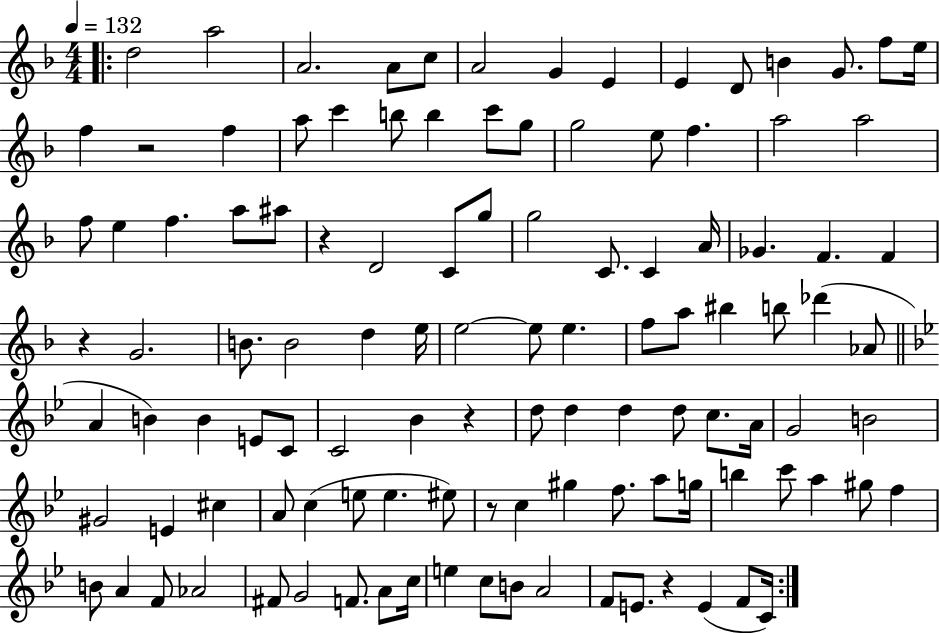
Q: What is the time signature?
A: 4/4